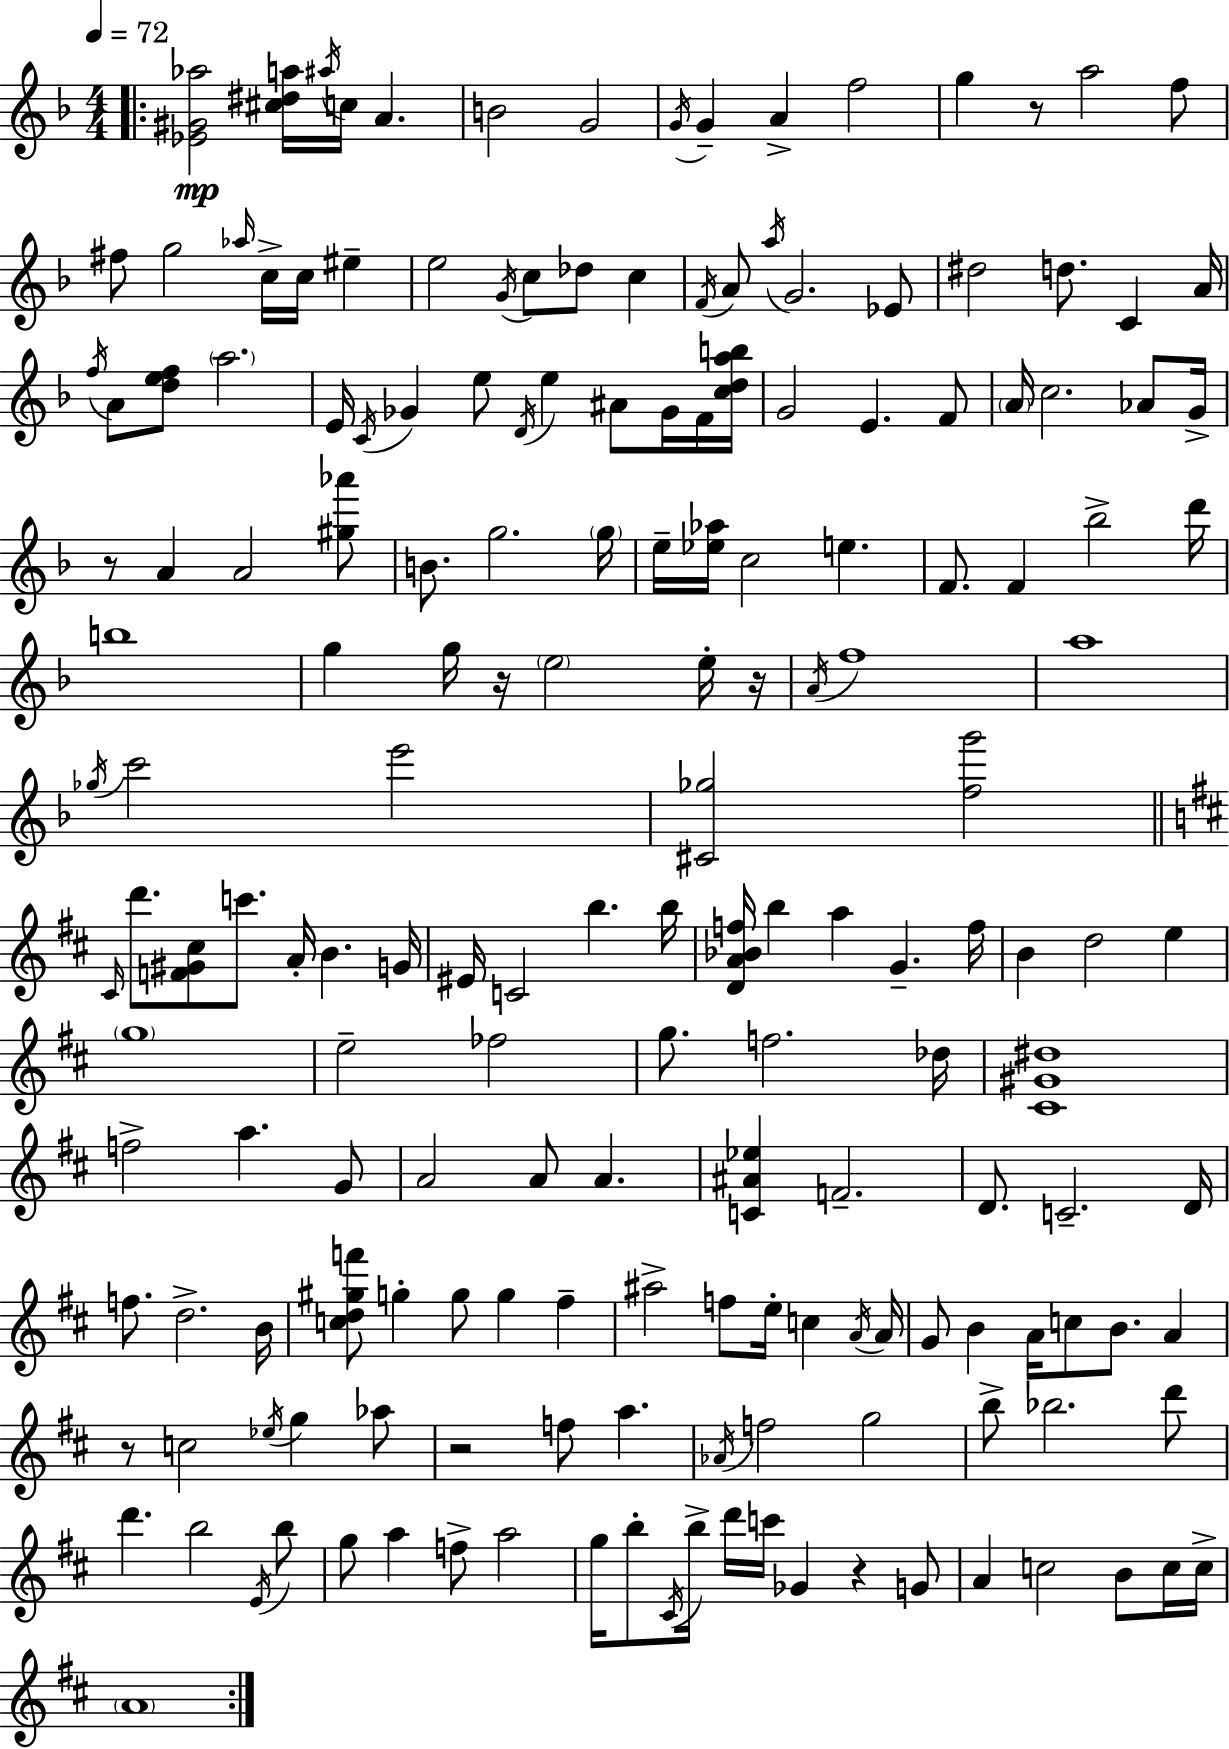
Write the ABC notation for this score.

X:1
T:
M:4/4
L:1/8
Q:1/4=72
K:F
|: !mp![_E^G_a]4 [^c^d=a]/2 {/^a/2} =c/2 =A3 | =B4 G4 | {/G/2} !tenuto!G2 !accent!A2 f4 | g2 z a4 f |
^f g4 {_a/2} !accent!c/2 c/2 !tenuto!^e2 | e4 {/G/2} c _d c2 | {/F/2} A {/a/2} G6 _E | ^d4 =d3/2 C2 A/2 |
{/f/2} A [def] a6 | E/2 {/C/2} _G2 e {/D/2} e2 ^A _G/2 F/2 [cd=a=b]/2 | G4 E3 F | A/2 c6 _A !accent!G/2 |
z A2 A4 [^g_a'] | =B3/2 g6 g/2 | !tenuto!e/2 [_e_a]/2 c4 =e3 | F3/2 F2 !accent!b4 d'/2 |
=b8 | g2 g/2 z/2 e4 .e/2 z/2 | {/A/2} f8 | a8 |
{/_g/2} c'4 e'4 | [^C_g]4 [f=g']4 ||
K:D
{C/2} d'3/2 [=F^Gc] =c'3/2 .A/2 B3 =G/2 | ^E/2 =C4 b3 b/2 | [DA_B=f]/2 =b2 a2 !tenuto!G3 =f/2 | B2 d4 e2 |
g8 | !tenuto!e4 _f4 | g3/2 =f6 _d/2 | [C^G^d]8 |
!accent!=f4 a3 G | A4 A A3 | [=C^A_e]2 !tenuto!=F6 | D3/2 !tenuto!=C6 D/2 |
=f3/2 !accent!d6 B/2 | [=cd^g=f'] .=g2 =g =g2 !tenuto!^f2 | !accent!^a4 =f .e/2 =c2 {/=A/2} =A/2 | G B2 A/2 =c B3/2 A2 |
z =c4 {/_e/2} g2 _a | z4 =f a3 | {/_A/2} =f4 g4 | !accent!b _b6 d' |
d'3 b4 {/E/2} b | g a2 !accent!=f a4 | g/2 .b {/C/2} !accent!b/2 d'/2 =c'/2 _G2 z2 =G | A2 =c4 B =c/2 !accent!=c/2 |
A8 :|